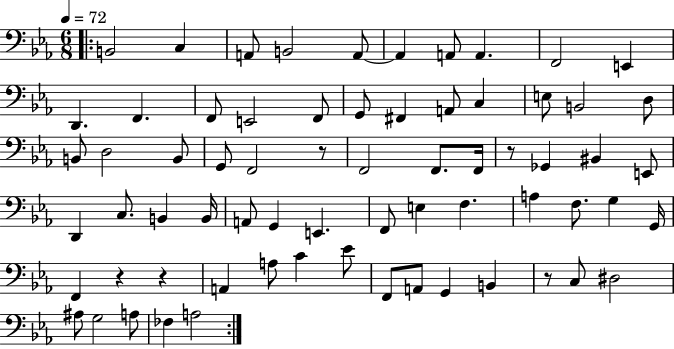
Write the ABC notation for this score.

X:1
T:
M:6/8
L:1/8
Q:1/4=72
K:Eb clef=bass
|: =B,,4 C,2 | =A,, =B,,4 =A,,- | =A,,2 =A,, =A,,3 | F,,4 =E,,2 |
D,,3 F,,3 | F,, =E,,4 F,, | G,, ^F,,2 =A,, C,2 | =E, =B,,4 D, |
=B,, D,4 =B,, | G,, F,,4 z | F,,4 F,,3/2 F,,/2 | z _G,,2 ^B,,2 =E,, |
D,,2 C,3/2 =B,,2 =B,,/2 | =A,, G,,2 =E,,3 | F,, =E,2 F,3 | =A,2 F,3/2 G,2 G,,/2 |
F,,2 z2 z2 | =A,,2 =A, C2 E | F,, =A,, G,,2 =B,,2 | z C, ^D,4 |
^A, G,4 =A, | _F,2 =A,4 :|